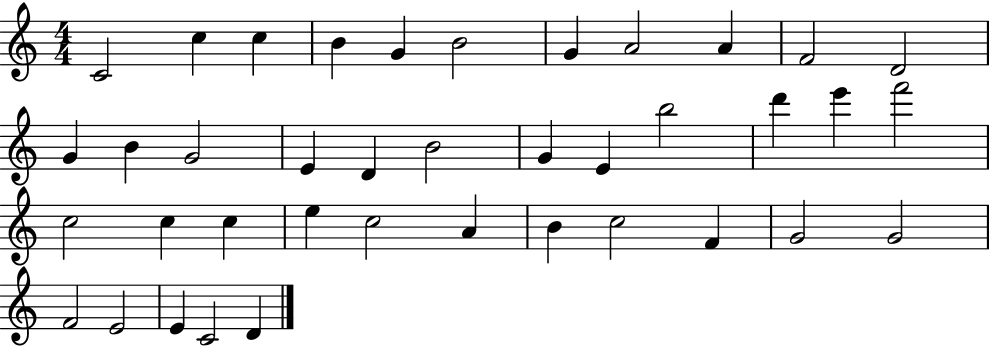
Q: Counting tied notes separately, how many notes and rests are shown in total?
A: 39